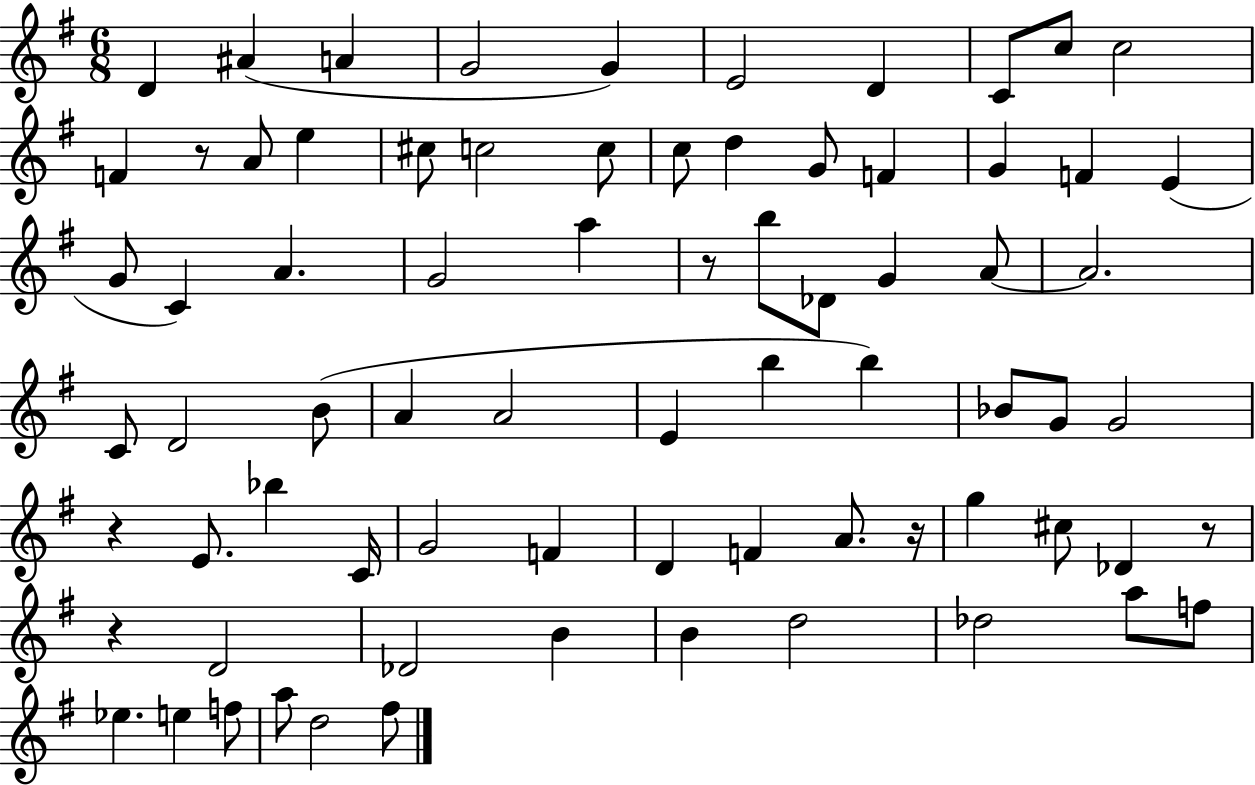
D4/q A#4/q A4/q G4/h G4/q E4/h D4/q C4/e C5/e C5/h F4/q R/e A4/e E5/q C#5/e C5/h C5/e C5/e D5/q G4/e F4/q G4/q F4/q E4/q G4/e C4/q A4/q. G4/h A5/q R/e B5/e Db4/e G4/q A4/e A4/h. C4/e D4/h B4/e A4/q A4/h E4/q B5/q B5/q Bb4/e G4/e G4/h R/q E4/e. Bb5/q C4/s G4/h F4/q D4/q F4/q A4/e. R/s G5/q C#5/e Db4/q R/e R/q D4/h Db4/h B4/q B4/q D5/h Db5/h A5/e F5/e Eb5/q. E5/q F5/e A5/e D5/h F#5/e